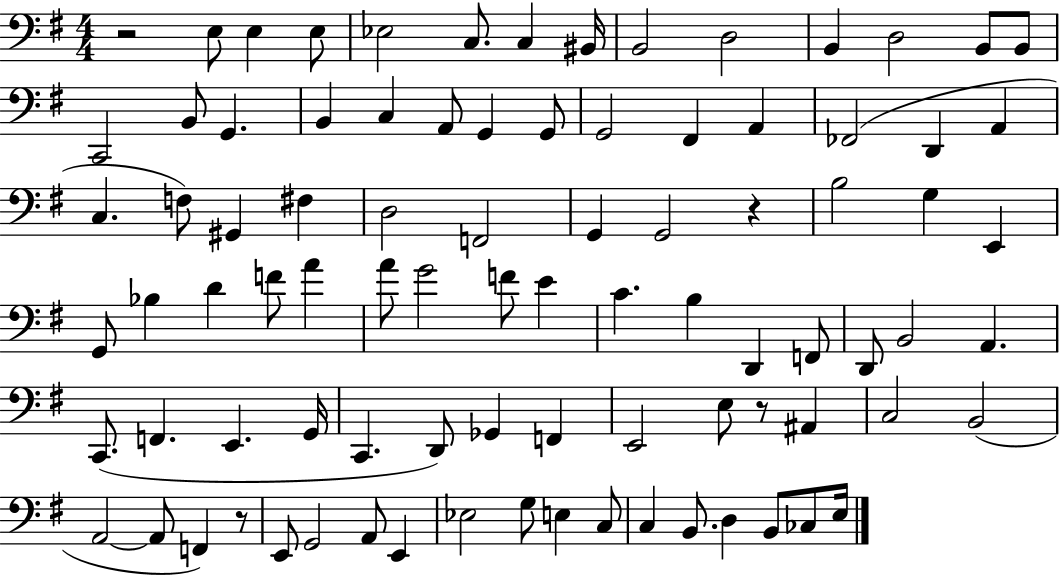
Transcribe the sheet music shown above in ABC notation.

X:1
T:
M:4/4
L:1/8
K:G clef=bass
z4 E, E,2 E, | _E,4 C,3/2 C,2 ^B,,/2 | B,,4 D,4 | B,,2 D,4 B,, B,, |
C,,4 B,, G,,3 | B,,2 C,2 A,, G,,2 G,, | G,,4 F,,2 A,,2 | (_F,,4 D,,2 A,,2 |
C,3 =F,) ^G,,2 ^F,2 | D,4 =F,,4 | G,,2 G,,4 z2 | B,4 G,2 E,,2 |
G,, _B,2 D2 =F A2 | A G4 =F E2 | C3 B,2 D,,2 =F,, | D,, B,,4 A,,3 |
(C,,3/2 =F,,3 E,,3 G,,/2 | C,,3 D,,) _G,,2 =F,,2 | E,,4 E, z ^A,,2 | C,4 (B,,4 |
A,,4- A,, =F,,2) z | E,, G,,4 A,, E,,2 | _E,4 G, =E,2 C, | C,2 B,,3/2 D,2 B,, _C, E,/2 |]